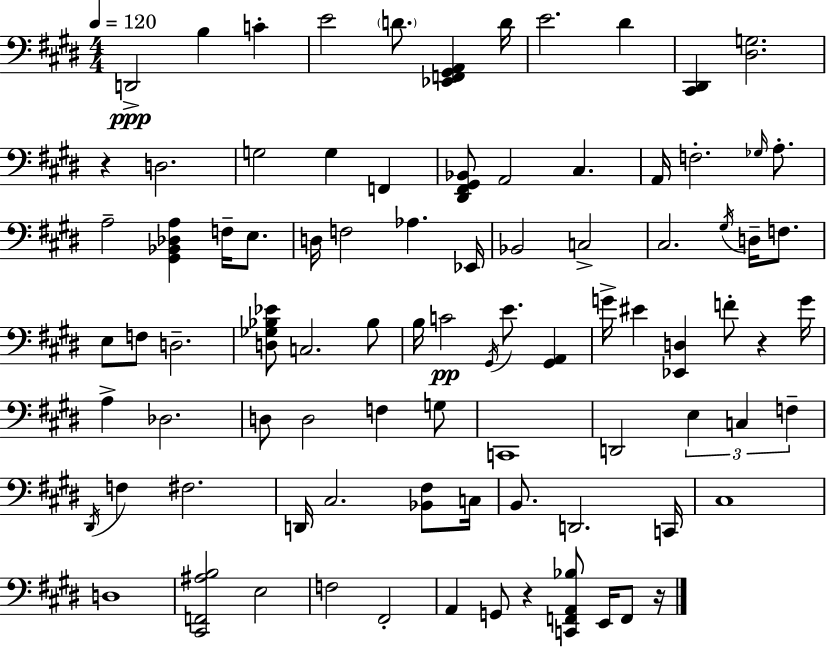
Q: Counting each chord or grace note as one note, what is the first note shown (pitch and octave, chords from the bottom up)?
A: D2